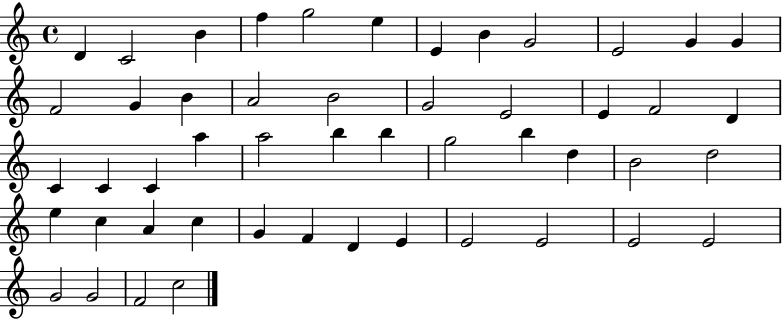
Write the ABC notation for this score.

X:1
T:
M:C
L:1/8
K:C
D2 C4 B2 | f2 g4 e2 | E2 B2 G4 | E4 G2 G2 |
F4 G2 B2 | A4 B4 | G4 E4 | E2 F4 D2 |
C2 C2 C2 a2 | a4 b2 b2 | g4 b2 d2 | B4 d4 |
e2 c2 A2 c2 | G2 F2 D2 E2 | E4 E4 | E4 E4 |
G4 G4 | F4 c4 |]